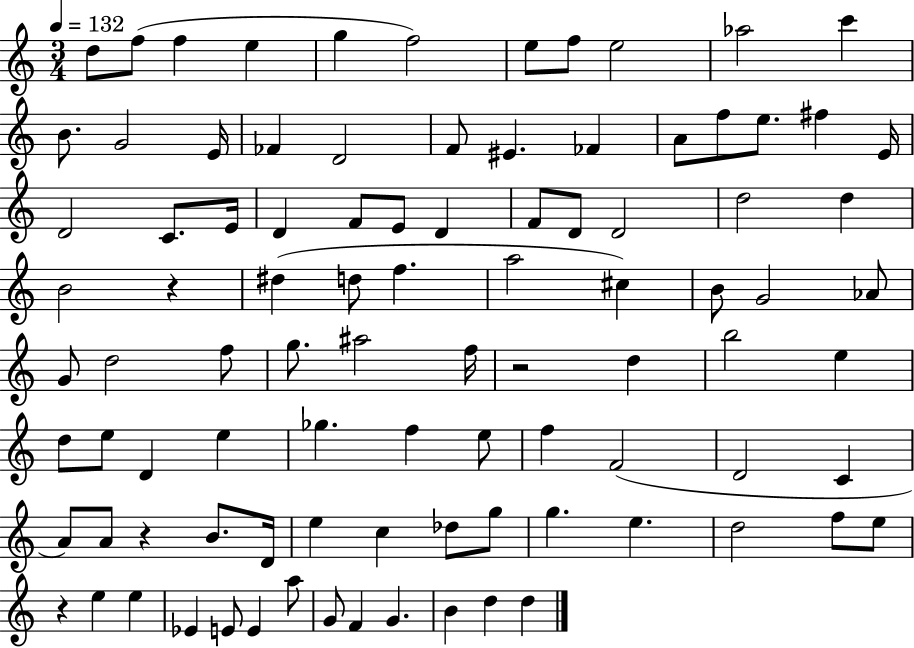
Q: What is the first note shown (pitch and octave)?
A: D5